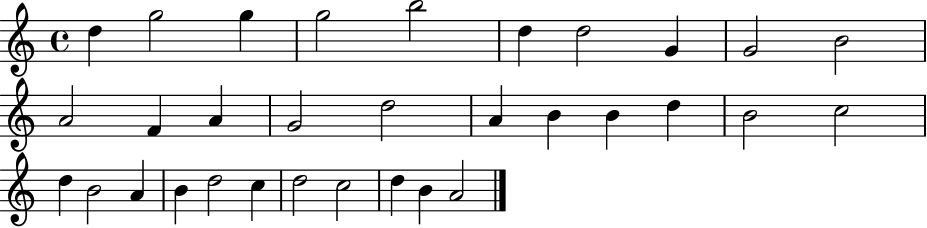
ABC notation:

X:1
T:
M:C
L:1/8
K:C
d2 g4 g2 | g4 b4 | d2 d4 G2 | G4 B4 |
A4 F2 A2 | G4 d4 | A2 B2 B2 d2 | B4 c4 |
d2 B4 A2 | B2 d4 c2 | d4 c4 | d2 B2 A4 |]